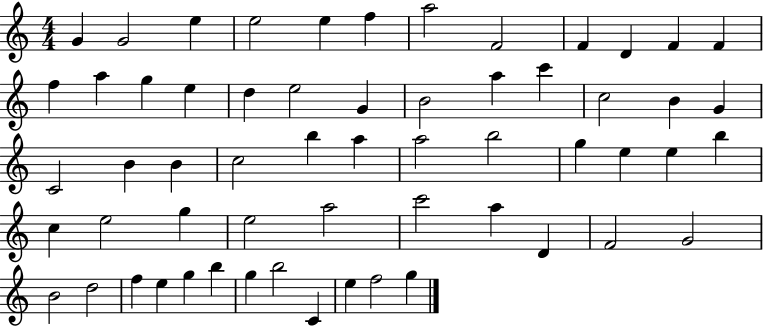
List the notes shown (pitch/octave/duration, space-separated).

G4/q G4/h E5/q E5/h E5/q F5/q A5/h F4/h F4/q D4/q F4/q F4/q F5/q A5/q G5/q E5/q D5/q E5/h G4/q B4/h A5/q C6/q C5/h B4/q G4/q C4/h B4/q B4/q C5/h B5/q A5/q A5/h B5/h G5/q E5/q E5/q B5/q C5/q E5/h G5/q E5/h A5/h C6/h A5/q D4/q F4/h G4/h B4/h D5/h F5/q E5/q G5/q B5/q G5/q B5/h C4/q E5/q F5/h G5/q